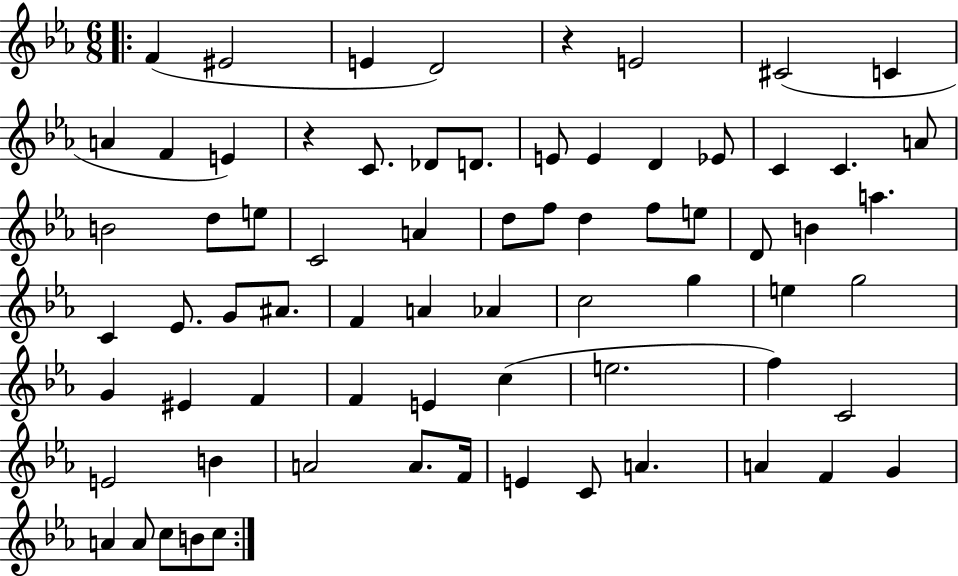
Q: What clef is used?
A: treble